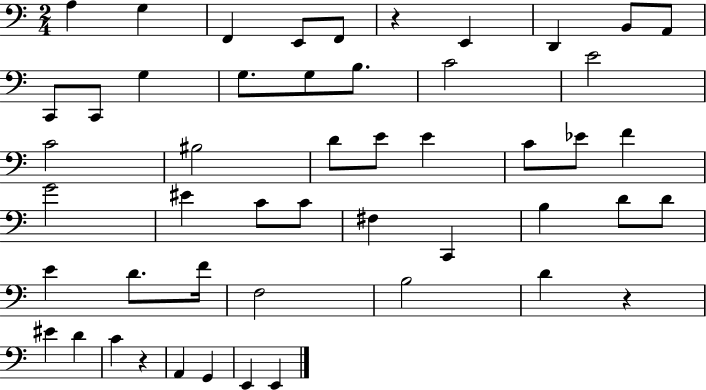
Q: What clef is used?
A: bass